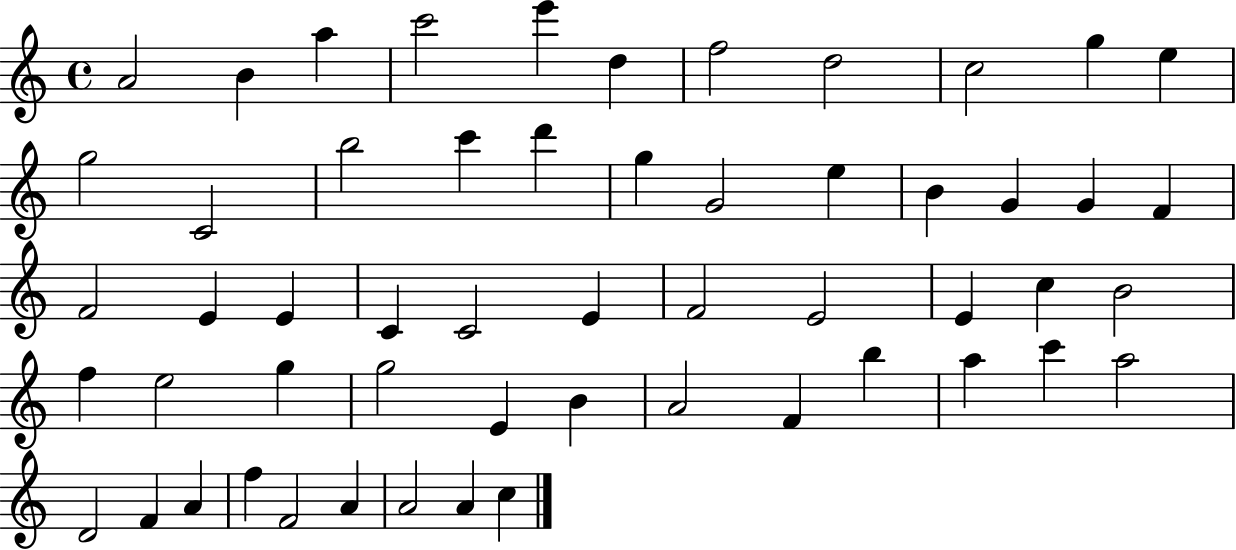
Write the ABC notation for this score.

X:1
T:
M:C
L:1/8
K:C
A4 B2 a2 | c'4 e'2 d2 | f4 d4 | c4 g2 e2 |
g4 C4 | b4 c'2 d'2 | g2 G4 e2 | B2 G2 G2 F2 |
F4 E2 E2 | C2 C4 E2 | F4 E4 | E2 c2 B4 |
f2 e4 g2 | g4 E2 B2 | A4 F2 b2 | a2 c'2 a4 |
D4 F2 A2 | f2 F4 A2 | A4 A2 c2 |]